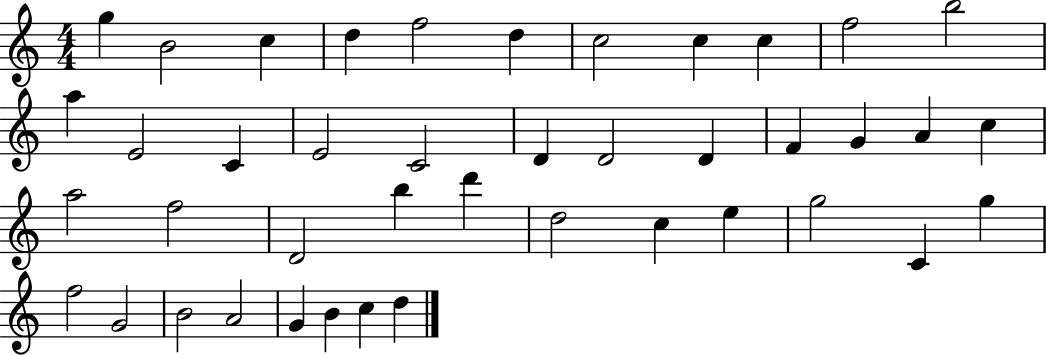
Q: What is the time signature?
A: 4/4